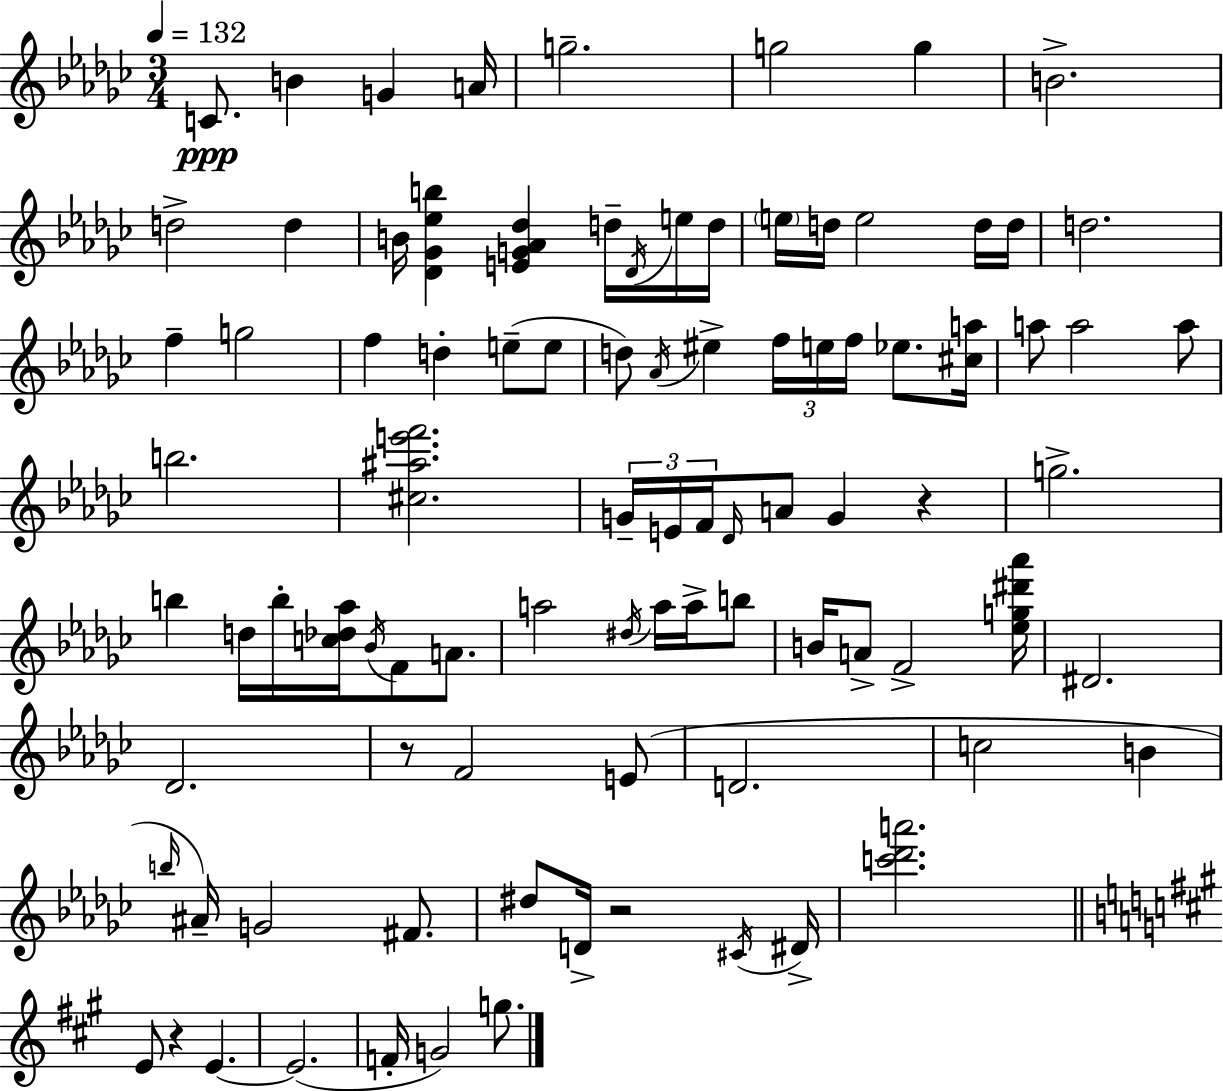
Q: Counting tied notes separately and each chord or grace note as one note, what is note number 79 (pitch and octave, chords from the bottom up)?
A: C#4